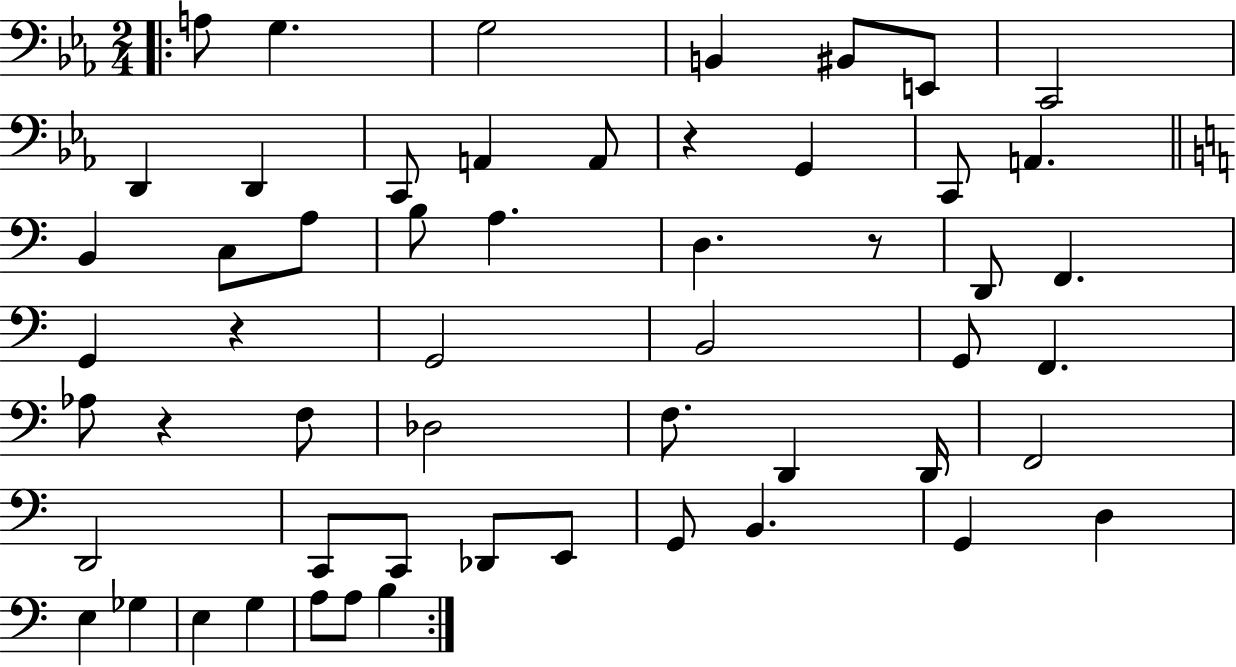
X:1
T:
M:2/4
L:1/8
K:Eb clef=bass
|: =A, G,3 | G,4 | =B,,2 ^B,, =E,, | C,,4 |
D,,2 D,,2 | C,, =A,,2 =A,, | z2 G,,2 | C,, =A,,3 ||
K:C clef=bass
B,,2 C, A, | B, A,3 | D,3 z | D,, F,,3 |
G,,2 z2 | G,,4 | B,,4 | G,, F,,3 |
_A, z2 F, | _D,4 | F,3/2 D,,2 D,,/2 | F,,4 |
D,,4 | C,, C,, _D,, E,, | G,, B,,3 | G,,2 D,2 |
E,2 _G,2 | E,2 G,2 | A, A, B,2 :|